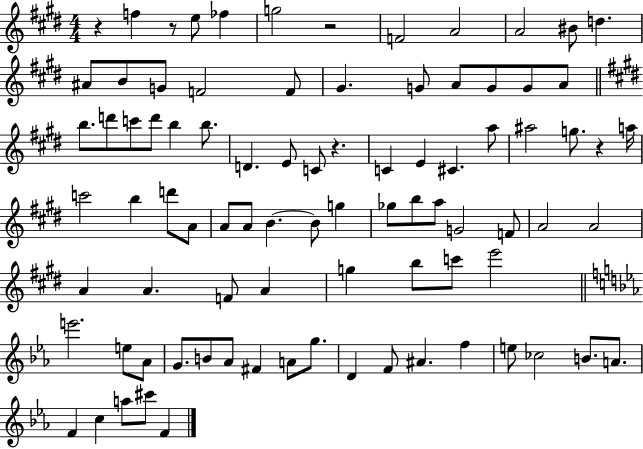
X:1
T:
M:4/4
L:1/8
K:E
z2 =f2 z e _f2 | =g4 z4 | =F4 A4 | A4 ^B =d3 |
^A B =G =F4 =F | G3 =G A =G =G A ||
K:E
b3/2 =d' =c' =d' b2 b3/2 | =D3 E =C z3 | =C2 E2 ^C3 a | ^a4 =g3/2 z2 =a/2 |
=c'4 b2 =d' A | A A B3- B =g2 | _g b a =G4 =F | A4 A4 |
A2 A3 =F A2 | =g2 b =c' e'4 ||
K:Eb
=e'6 =e A | G3/2 =B A ^F2 =A g3/2 | D2 F ^A3 f2 | =e _c4 =B3/2 =A3/2 |
F2 c2 =a ^c' F2 |]